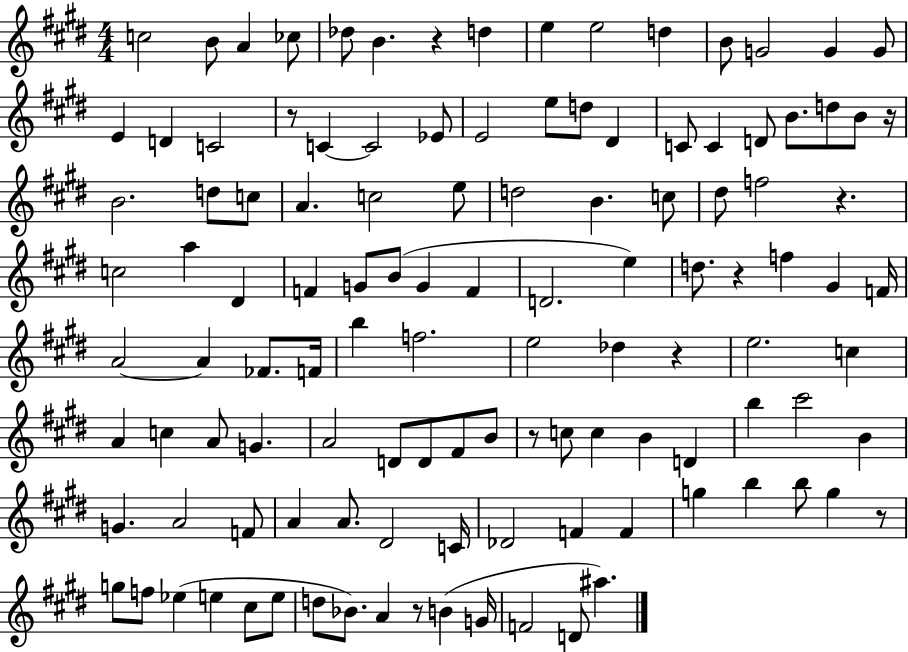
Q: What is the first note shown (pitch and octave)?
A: C5